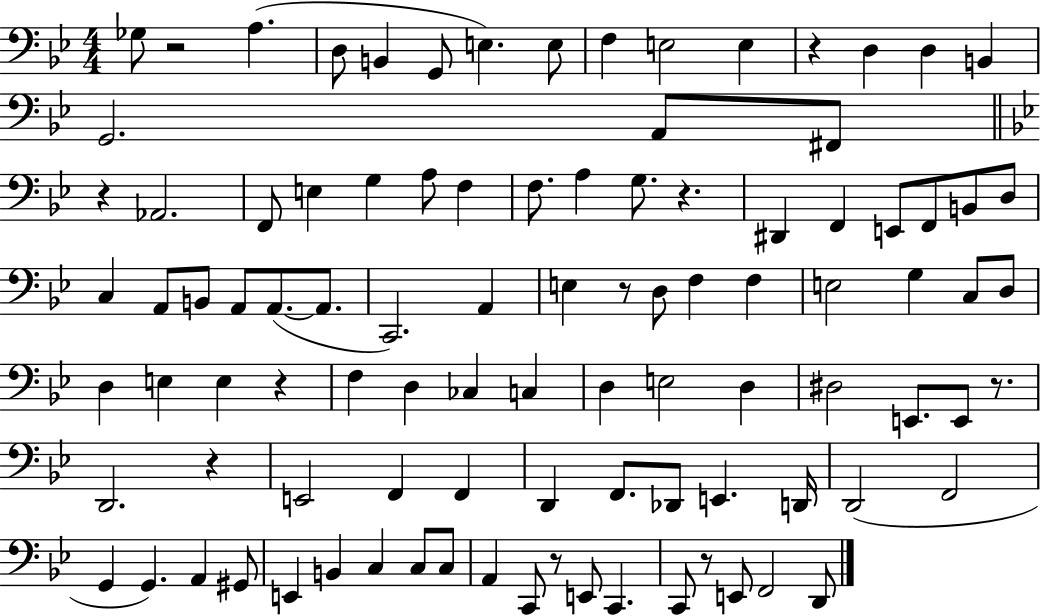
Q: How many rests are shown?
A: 10